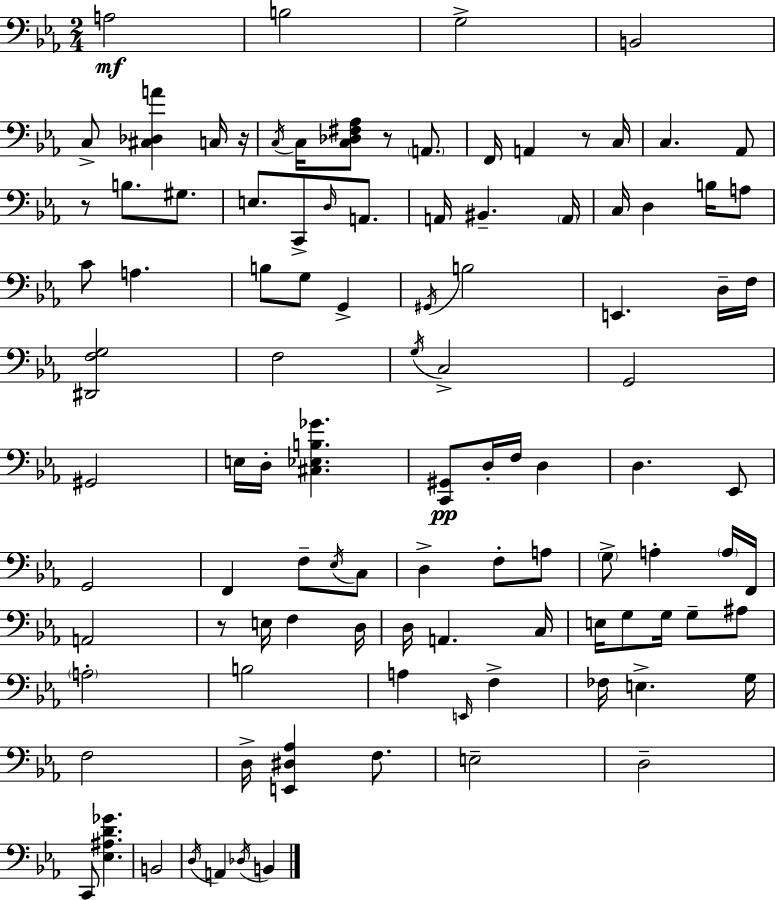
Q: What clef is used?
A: bass